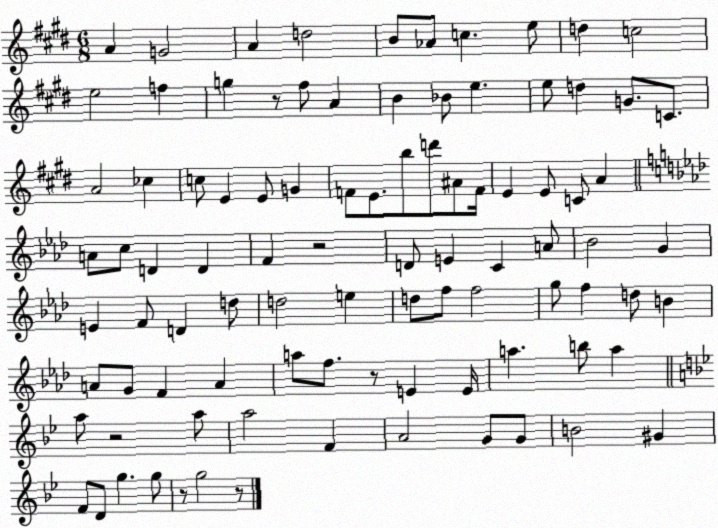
X:1
T:
M:6/8
L:1/8
K:E
A2 =G4 | A2 =d4 | B _A =c3 e | =d2 =c4 |
e4 =f2 | =g2 z f A2 | B2 _B e3 | e =d2 =G3/2 =C3/2 |
A4 _c2 | =c E2 E =G2 | =F E3/2 b =d' ^A =F/2 | E2 E =C A2 ||
K:Fm
=A c =D2 =D2 | F2 z4 | =D =E2 C2 =A | B4 G2 |
=E2 F =D2 =d | =d4 =e2 | =d f f4 | g f2 =d =B2 |
=A G F2 =A2 | =a f3/2 z =E2 =E/2 | =a3 =b =a2 ||
K:Bb
a z4 a | a4 F2 | A4 G G | =B4 ^G2 |
F D g3 g | z g4 z |]